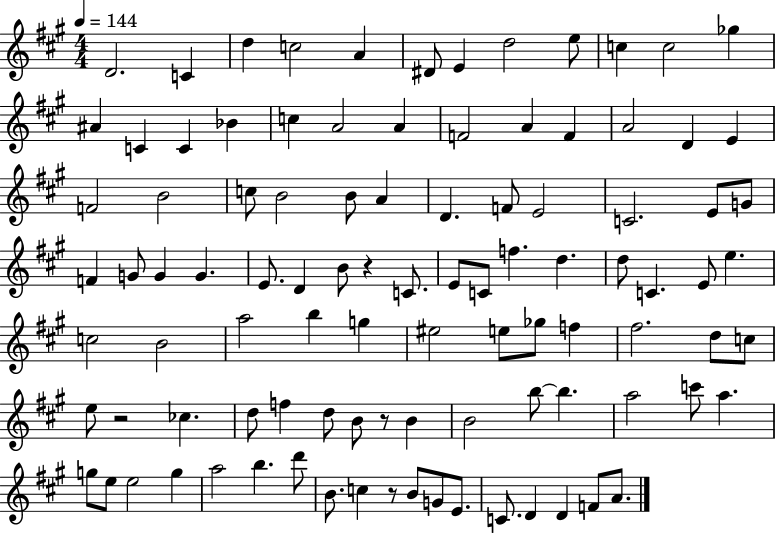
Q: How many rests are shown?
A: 4